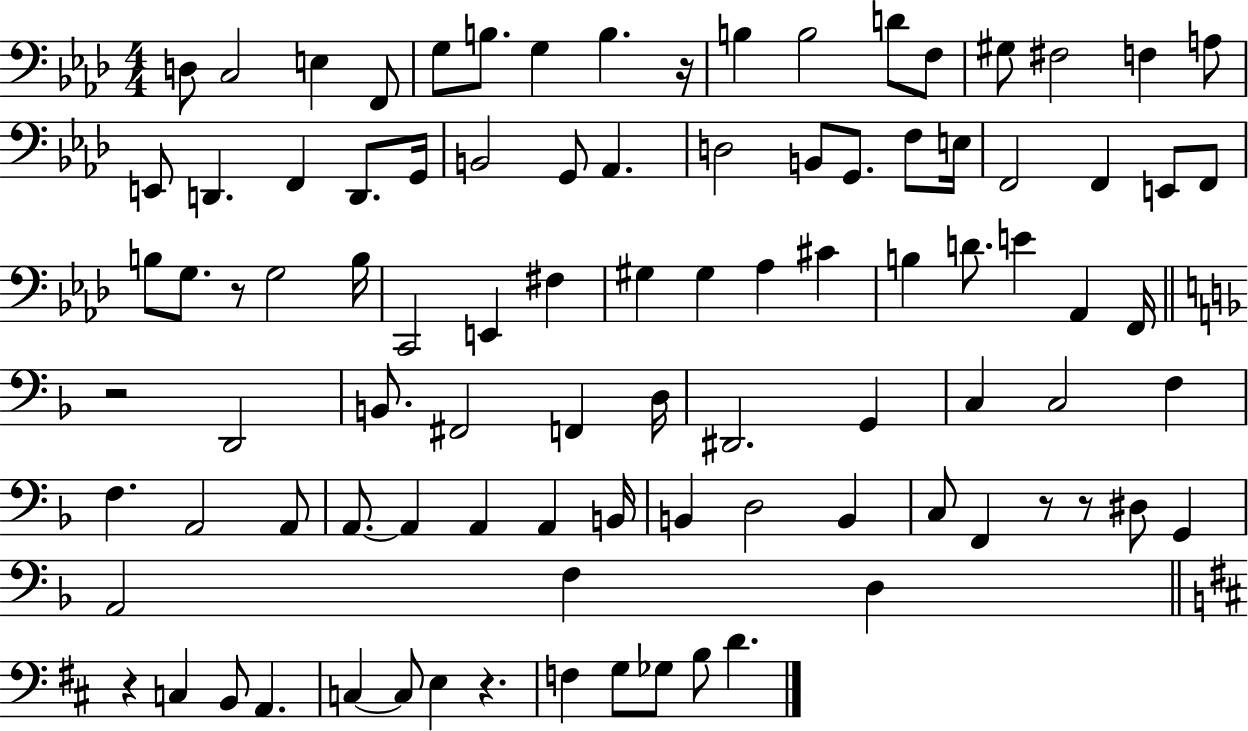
D3/e C3/h E3/q F2/e G3/e B3/e. G3/q B3/q. R/s B3/q B3/h D4/e F3/e G#3/e F#3/h F3/q A3/e E2/e D2/q. F2/q D2/e. G2/s B2/h G2/e Ab2/q. D3/h B2/e G2/e. F3/e E3/s F2/h F2/q E2/e F2/e B3/e G3/e. R/e G3/h B3/s C2/h E2/q F#3/q G#3/q G#3/q Ab3/q C#4/q B3/q D4/e. E4/q Ab2/q F2/s R/h D2/h B2/e. F#2/h F2/q D3/s D#2/h. G2/q C3/q C3/h F3/q F3/q. A2/h A2/e A2/e. A2/q A2/q A2/q B2/s B2/q D3/h B2/q C3/e F2/q R/e R/e D#3/e G2/q A2/h F3/q D3/q R/q C3/q B2/e A2/q. C3/q C3/e E3/q R/q. F3/q G3/e Gb3/e B3/e D4/q.